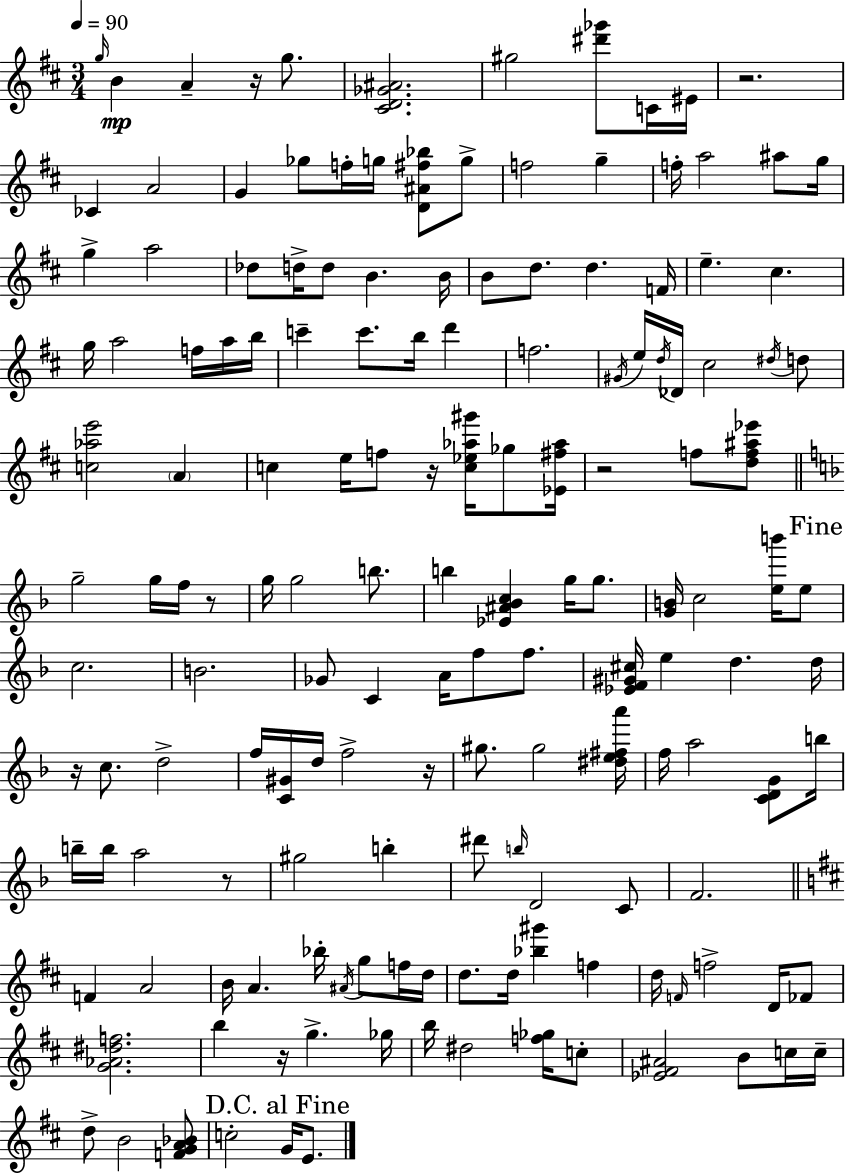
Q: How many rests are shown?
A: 9